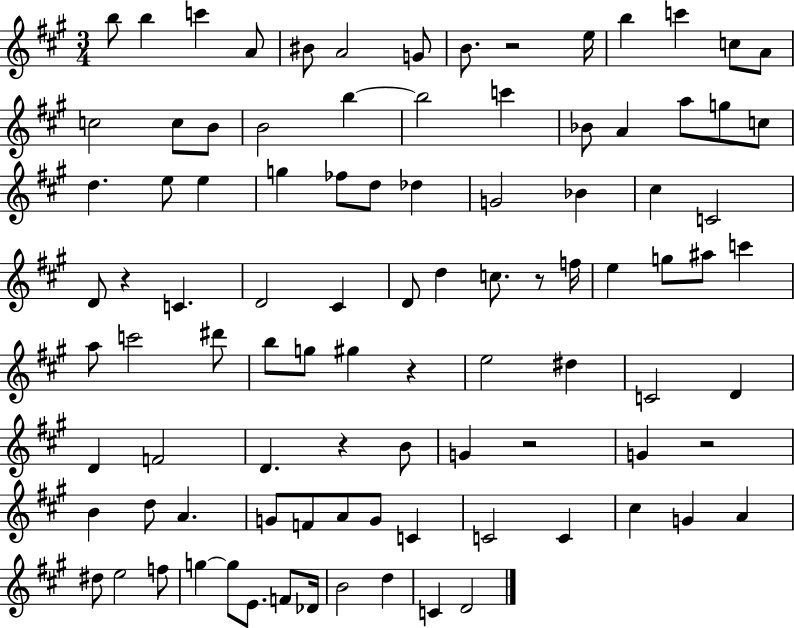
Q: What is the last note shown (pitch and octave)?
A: D4